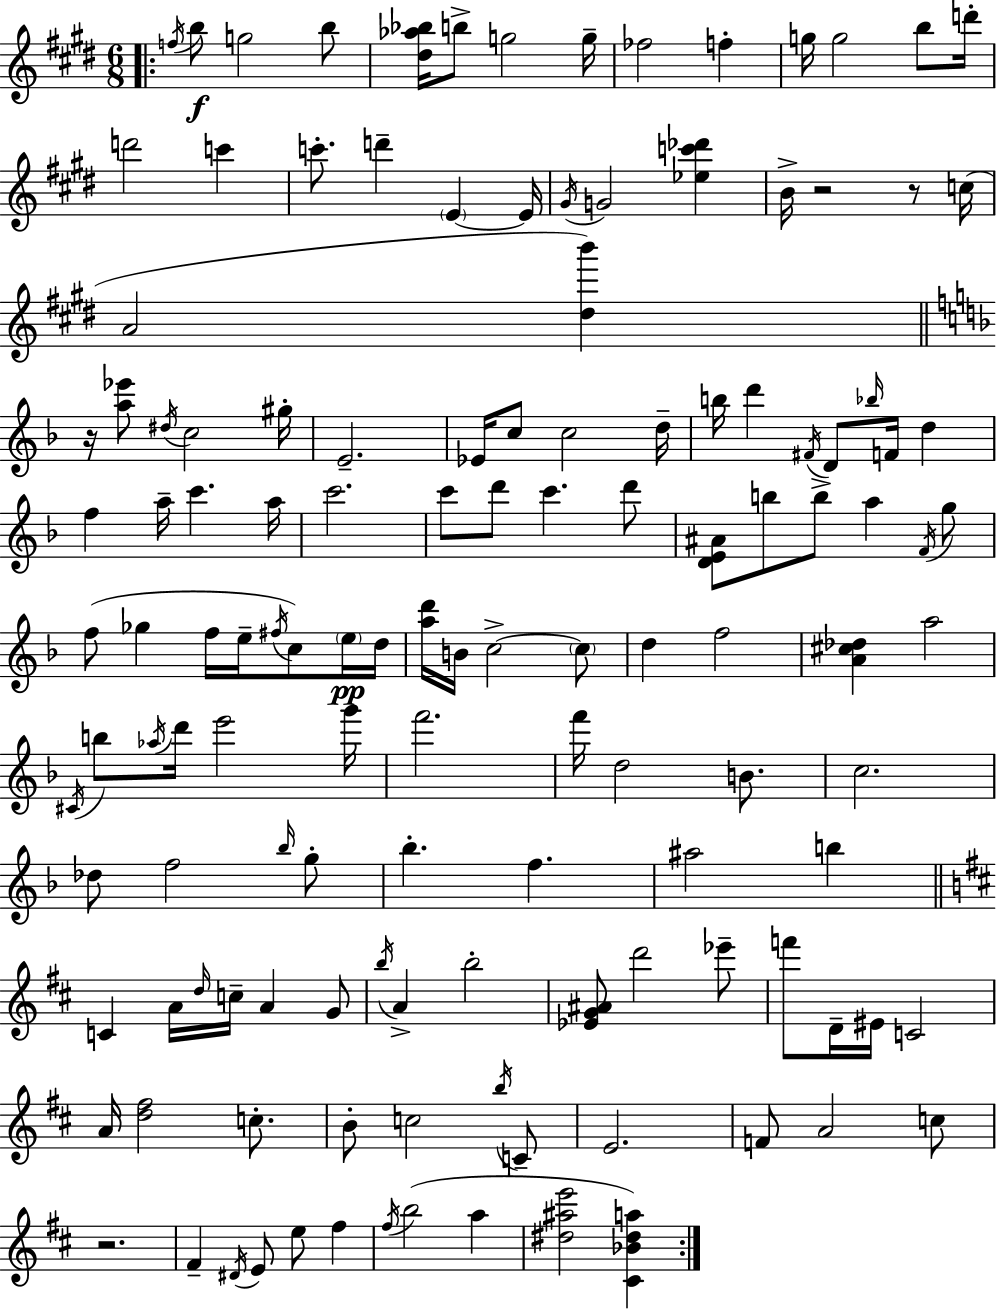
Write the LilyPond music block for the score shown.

{
  \clef treble
  \numericTimeSignature
  \time 6/8
  \key e \major
  \repeat volta 2 { \bar ".|:" \acciaccatura { f''16 }\f b''8 g''2 b''8 | <dis'' aes'' bes''>16 b''8-> g''2 g''16-- | fes''2 f''4-. | g''16 g''2 b''8 d'''16-. | \break d'''2 c'''4 | c'''8.-. d'''4-- \parenthesize e'4~ e'16 | \acciaccatura { gis'16 } g'2 <ees'' c''' des'''>4 | b'16-> r2 r8 c''16( | \break a'2 <dis'' b'''>4) | \bar "||" \break \key f \major r16 <a'' ees'''>8 \acciaccatura { dis''16 } c''2 gis''16-. | e'2.-- | ees'16 c''8 c''2 d''16-- | b''16 d'''4 \acciaccatura { fis'16 } d'8 \grace { bes''16 } f'16 d''4 | \break f''4 a''16-- c'''4. a''16 | c'''2. | c'''8 d'''8 c'''4. d'''8 | <d' e' ais'>8 b''8 b''8-> a''4 \acciaccatura { f'16 } g''8 | \break f''8( ges''4 f''16 e''16-- \acciaccatura { fis''16 } c''8) \parenthesize e''16\pp d''16 | <a'' d'''>16 b'16 c''2->~ \parenthesize c''8 | d''4 f''2 | <a' cis'' des''>4 a''2 | \break \acciaccatura { cis'16 } b''8 \acciaccatura { aes''16 } d'''16 e'''2 g'''16 | f'''2. | f'''16 d''2 b'8. | c''2. | \break des''8 f''2 \grace { bes''16 } g''8-. | bes''4.-. f''4. | ais''2 b''4 | \bar "||" \break \key b \minor c'4 a'16 \grace { d''16 } c''16-- a'4 g'8 | \acciaccatura { b''16 } a'4-> b''2-. | <ees' g' ais'>8 d'''2 ees'''8-- | f'''8 d'16-- eis'16 c'2 | \break a'16 <d'' fis''>2 c''8.-. | b'8-. c''2 \acciaccatura { b''16 } c'8-- | e'2. | f'8 a'2 c''8 | \break r2. | fis'4-- \acciaccatura { dis'16 } e'8 e''8 fis''4 | \acciaccatura { fis''16 } b''2( a''4 | <dis'' ais'' e'''>2 <cis' bes' dis'' a''>4) | \break }
}